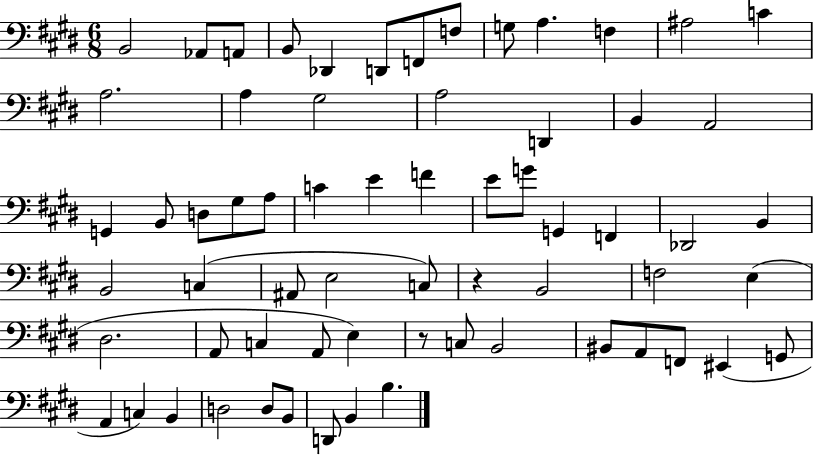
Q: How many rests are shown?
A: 2